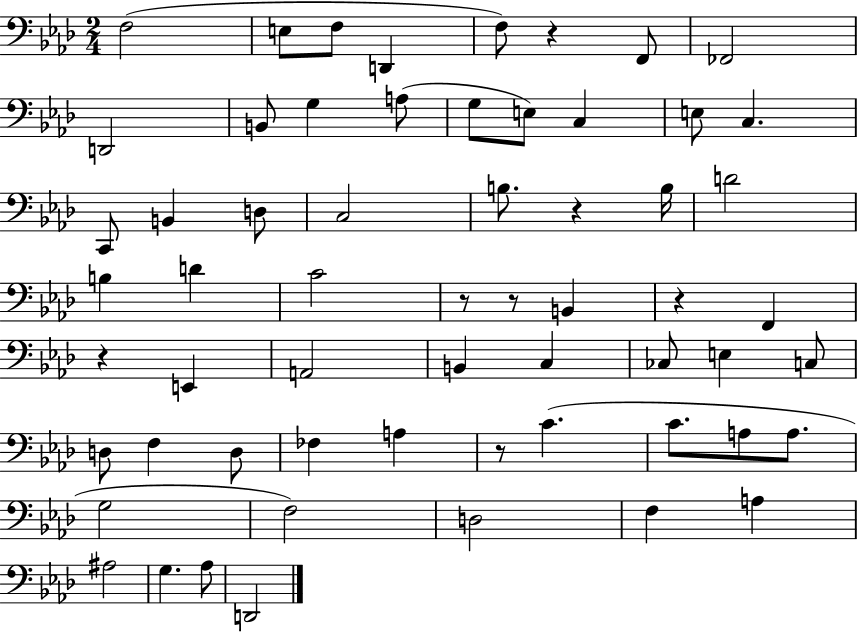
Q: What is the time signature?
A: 2/4